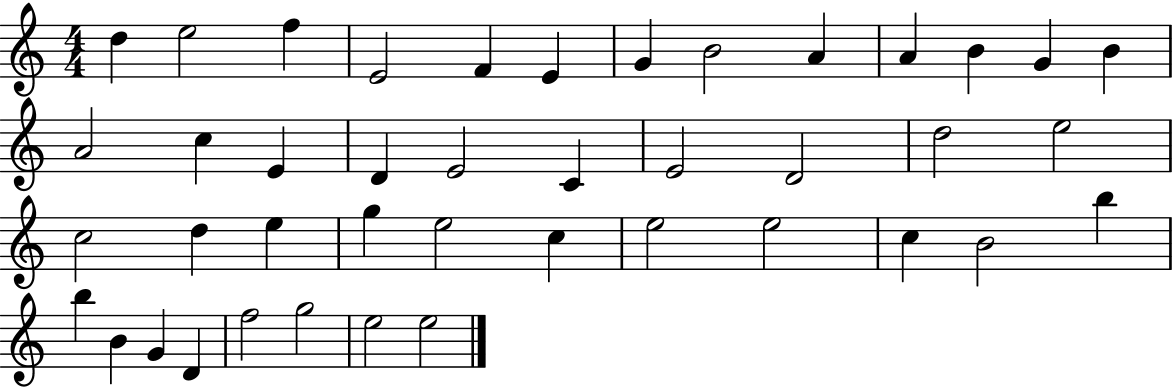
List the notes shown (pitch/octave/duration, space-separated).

D5/q E5/h F5/q E4/h F4/q E4/q G4/q B4/h A4/q A4/q B4/q G4/q B4/q A4/h C5/q E4/q D4/q E4/h C4/q E4/h D4/h D5/h E5/h C5/h D5/q E5/q G5/q E5/h C5/q E5/h E5/h C5/q B4/h B5/q B5/q B4/q G4/q D4/q F5/h G5/h E5/h E5/h